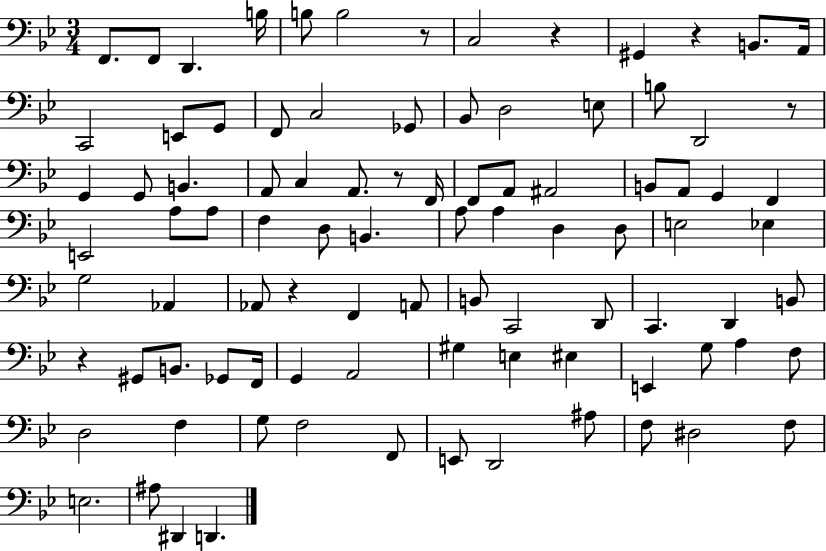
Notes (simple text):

F2/e. F2/e D2/q. B3/s B3/e B3/h R/e C3/h R/q G#2/q R/q B2/e. A2/s C2/h E2/e G2/e F2/e C3/h Gb2/e Bb2/e D3/h E3/e B3/e D2/h R/e G2/q G2/e B2/q. A2/e C3/q A2/e. R/e F2/s F2/e A2/e A#2/h B2/e A2/e G2/q F2/q E2/h A3/e A3/e F3/q D3/e B2/q. A3/e A3/q D3/q D3/e E3/h Eb3/q G3/h Ab2/q Ab2/e R/q F2/q A2/e B2/e C2/h D2/e C2/q. D2/q B2/e R/q G#2/e B2/e. Gb2/e F2/s G2/q A2/h G#3/q E3/q E#3/q E2/q G3/e A3/q F3/e D3/h F3/q G3/e F3/h F2/e E2/e D2/h A#3/e F3/e D#3/h F3/e E3/h. A#3/e D#2/q D2/q.